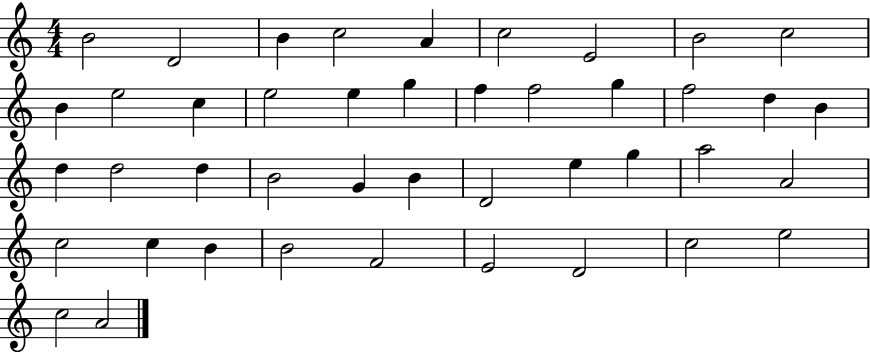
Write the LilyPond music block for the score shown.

{
  \clef treble
  \numericTimeSignature
  \time 4/4
  \key c \major
  b'2 d'2 | b'4 c''2 a'4 | c''2 e'2 | b'2 c''2 | \break b'4 e''2 c''4 | e''2 e''4 g''4 | f''4 f''2 g''4 | f''2 d''4 b'4 | \break d''4 d''2 d''4 | b'2 g'4 b'4 | d'2 e''4 g''4 | a''2 a'2 | \break c''2 c''4 b'4 | b'2 f'2 | e'2 d'2 | c''2 e''2 | \break c''2 a'2 | \bar "|."
}